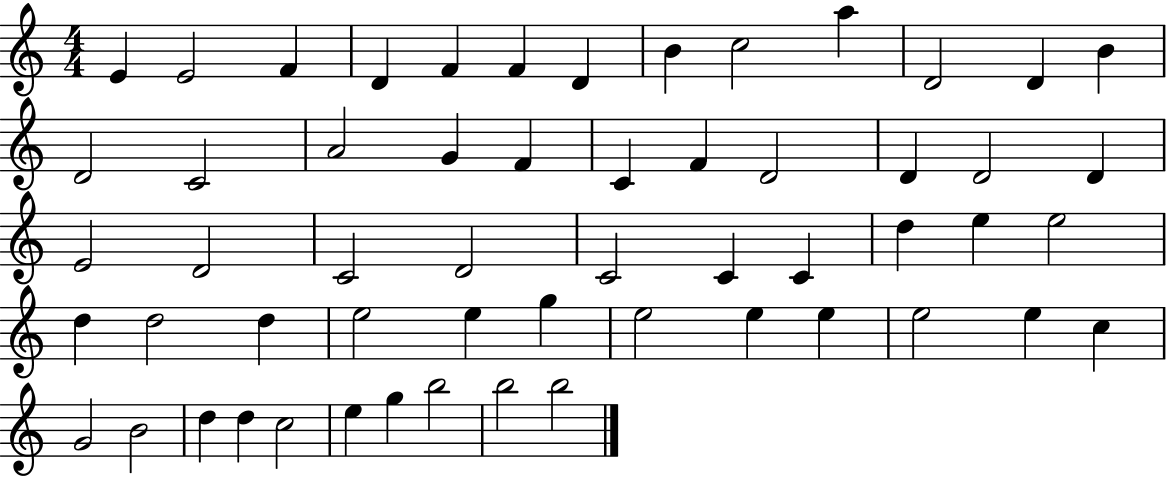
{
  \clef treble
  \numericTimeSignature
  \time 4/4
  \key c \major
  e'4 e'2 f'4 | d'4 f'4 f'4 d'4 | b'4 c''2 a''4 | d'2 d'4 b'4 | \break d'2 c'2 | a'2 g'4 f'4 | c'4 f'4 d'2 | d'4 d'2 d'4 | \break e'2 d'2 | c'2 d'2 | c'2 c'4 c'4 | d''4 e''4 e''2 | \break d''4 d''2 d''4 | e''2 e''4 g''4 | e''2 e''4 e''4 | e''2 e''4 c''4 | \break g'2 b'2 | d''4 d''4 c''2 | e''4 g''4 b''2 | b''2 b''2 | \break \bar "|."
}